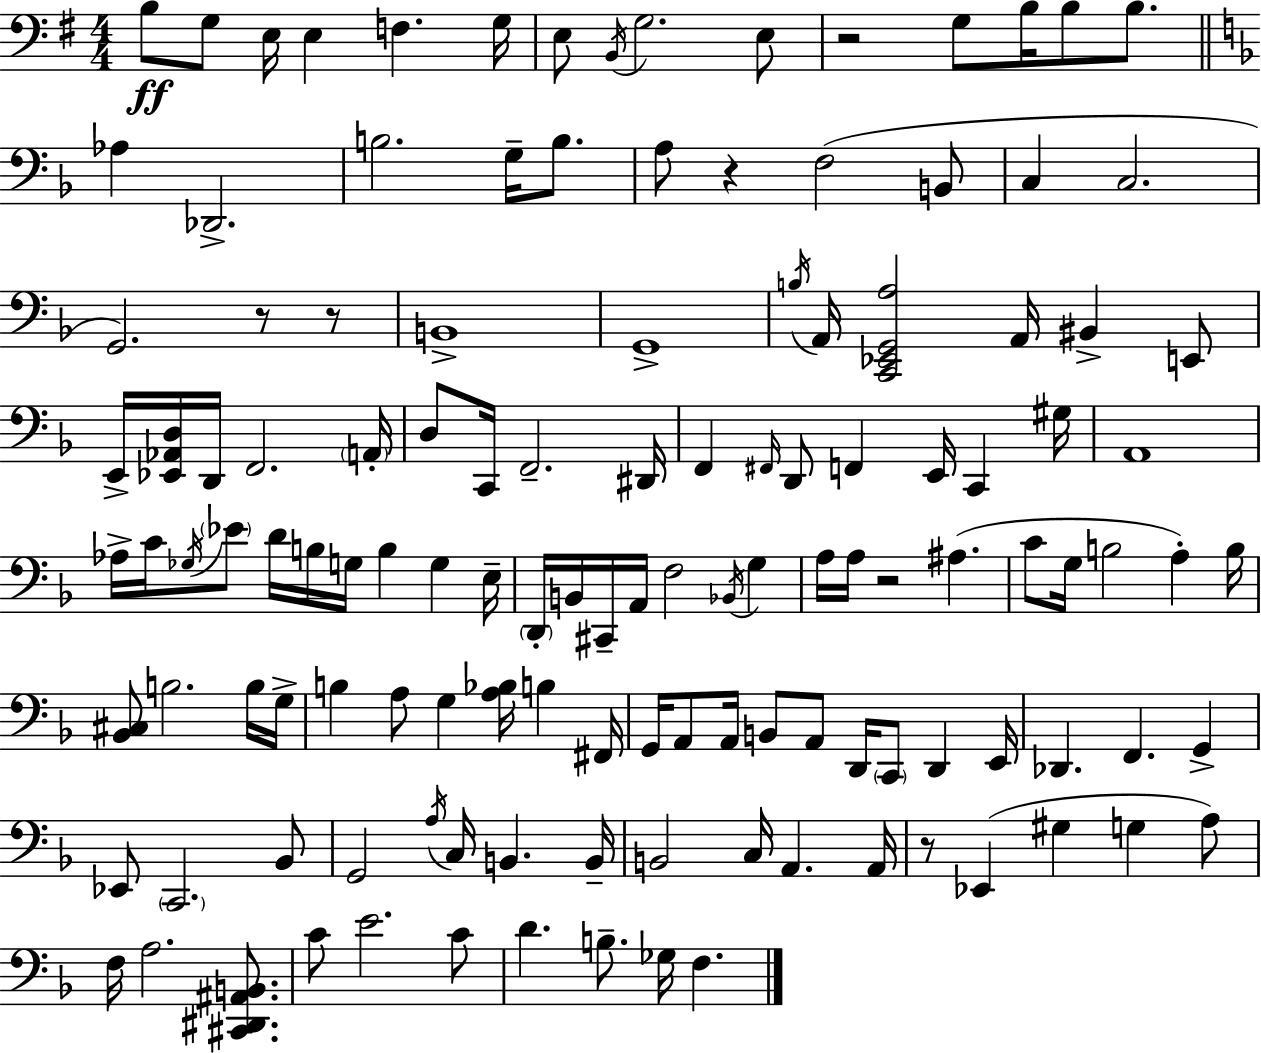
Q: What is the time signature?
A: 4/4